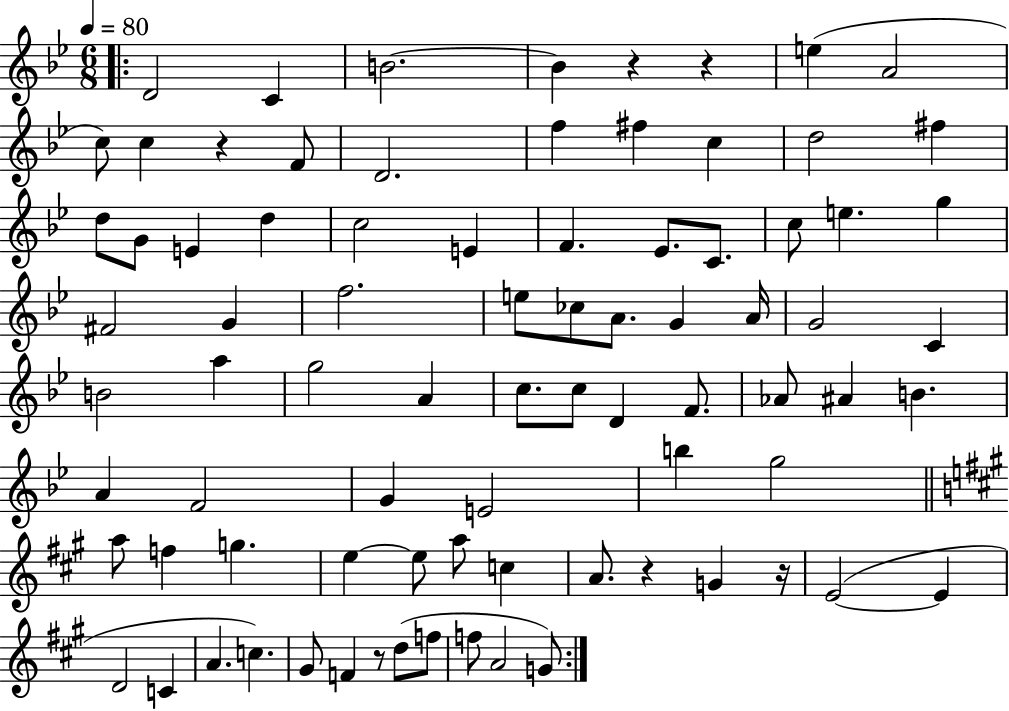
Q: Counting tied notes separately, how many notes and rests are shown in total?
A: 82